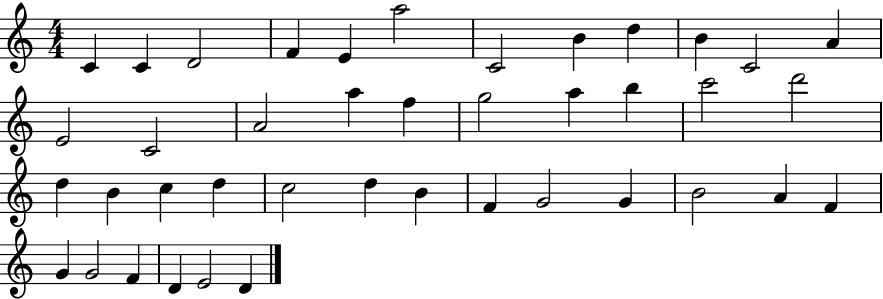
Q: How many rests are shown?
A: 0